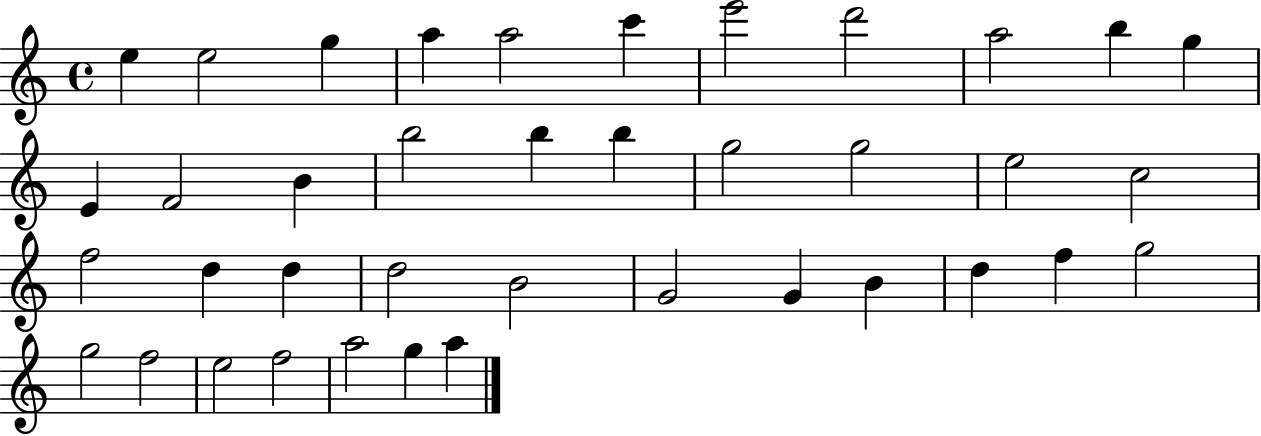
X:1
T:
M:C
L:1/8
K:C
e2 e4 g2 | a2 a4 c'2 | e'4 d'4 | a4 b2 g2 |
E2 F4 B2 | b4 b2 b2 | g4 g4 | e4 c4 |
f4 d2 d2 | d4 B4 | G4 G2 B2 | d2 f2 g4 |
g4 f4 | e4 f4 | a4 g2 a2 |]